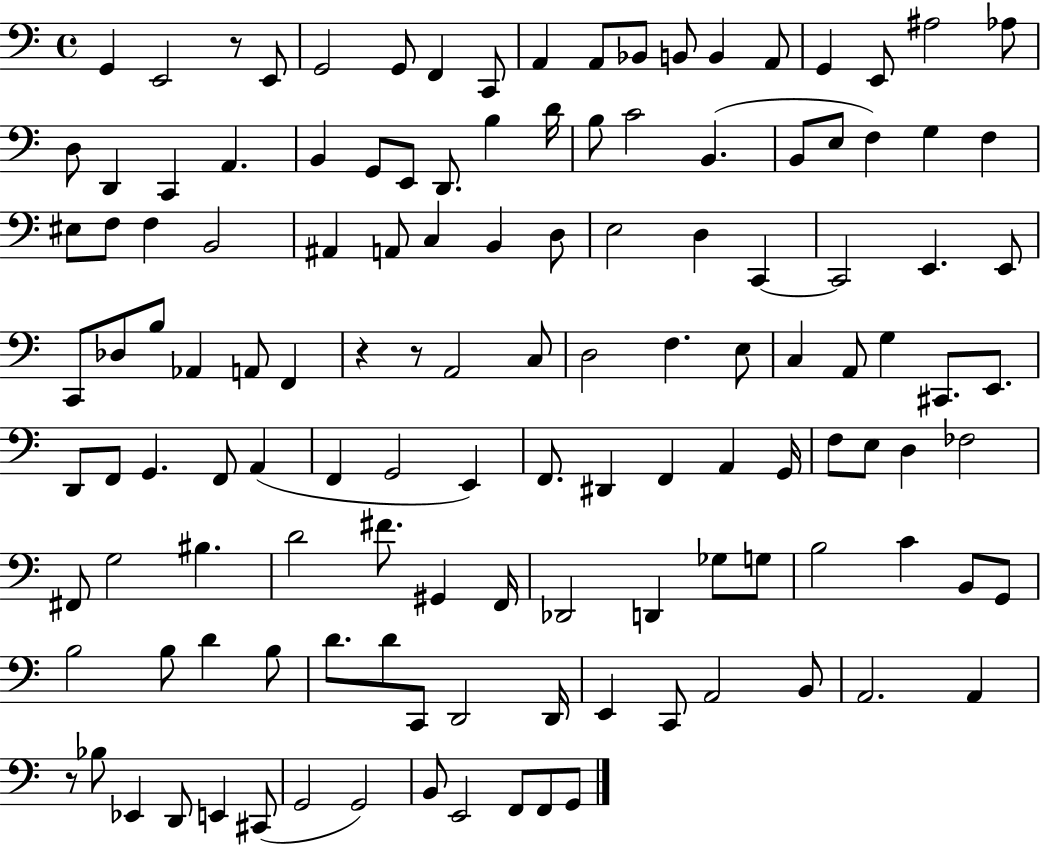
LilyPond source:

{
  \clef bass
  \time 4/4
  \defaultTimeSignature
  \key c \major
  g,4 e,2 r8 e,8 | g,2 g,8 f,4 c,8 | a,4 a,8 bes,8 b,8 b,4 a,8 | g,4 e,8 ais2 aes8 | \break d8 d,4 c,4 a,4. | b,4 g,8 e,8 d,8. b4 d'16 | b8 c'2 b,4.( | b,8 e8 f4) g4 f4 | \break eis8 f8 f4 b,2 | ais,4 a,8 c4 b,4 d8 | e2 d4 c,4~ | c,2 e,4. e,8 | \break c,8 des8 b8 aes,4 a,8 f,4 | r4 r8 a,2 c8 | d2 f4. e8 | c4 a,8 g4 cis,8. e,8. | \break d,8 f,8 g,4. f,8 a,4( | f,4 g,2 e,4) | f,8. dis,4 f,4 a,4 g,16 | f8 e8 d4 fes2 | \break fis,8 g2 bis4. | d'2 fis'8. gis,4 f,16 | des,2 d,4 ges8 g8 | b2 c'4 b,8 g,8 | \break b2 b8 d'4 b8 | d'8. d'8 c,8 d,2 d,16 | e,4 c,8 a,2 b,8 | a,2. a,4 | \break r8 bes8 ees,4 d,8 e,4 cis,8( | g,2 g,2) | b,8 e,2 f,8 f,8 g,8 | \bar "|."
}